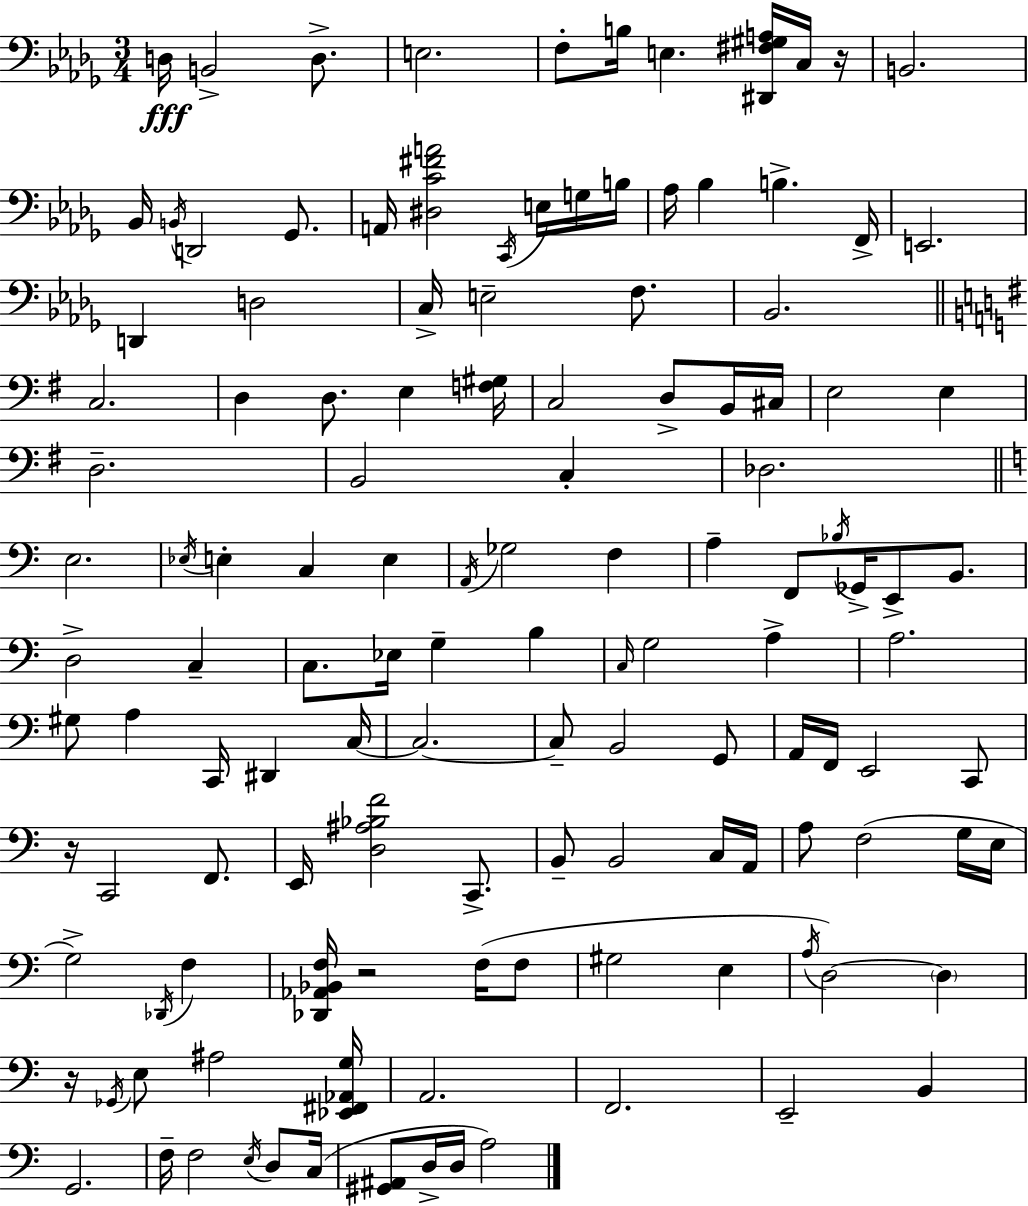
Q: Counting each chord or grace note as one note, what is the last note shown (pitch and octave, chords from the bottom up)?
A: A3